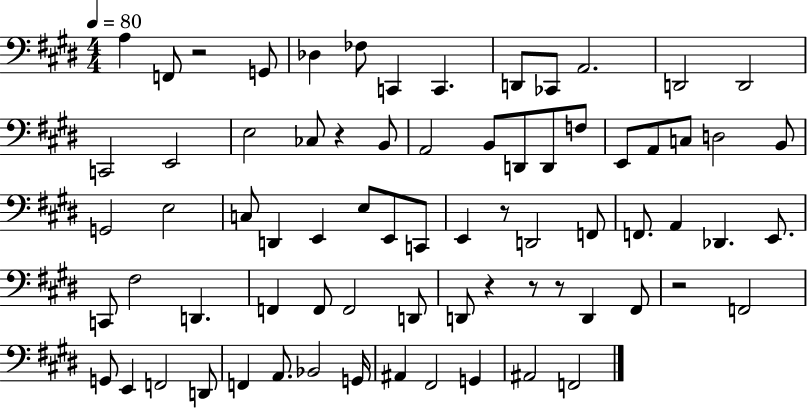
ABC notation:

X:1
T:
M:4/4
L:1/8
Q:1/4=80
K:E clef=bass
A,2 =F,, z4 =G,, | _D,2 _F, =C,,2 =C,,3 | =D,, _C,, A,,6 | =D,,4 =D,,4 |
=C,,4 E,,4 | E,4 _C, z2 B,, | A,,4 B,, =D,, =D,, =F, | E,, A,, =C, =D,4 B,, |
=G,,4 E,4 | =C, =D,,2 E,,2 E, E,, =C,, | E,,2 z =D,,4 =F,, | =F,,3/2 A,,2 _D,,3 E,,3/2 |
=C,, F,4 =D,,3 | =F,,2 =F,, =F,,4 =D,, | =D,, z2 z z =D,,2 F,, | z4 =F,,4 |
=G,, E,,2 =F,,4 =D,, | =F,,2 A,,3/2 _B,,4 =G,,/2 | ^A,,2 F,,4 =G,,2 | ^A,,4 =F,,4 |]